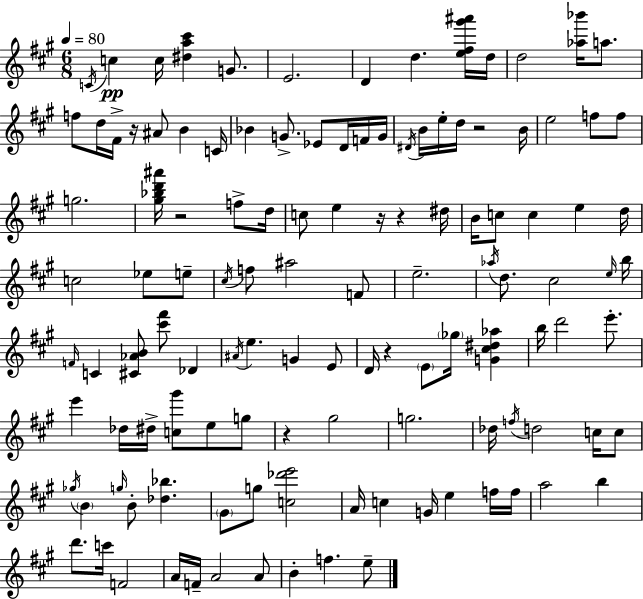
X:1
T:
M:6/8
L:1/8
Q:1/4=80
K:A
{/=C/2} !pp!=c2 =c/2 [^da^c']2 =G3/2 | E6 | D2 d3 [efg'^a']/2 d/2 | d4 [_a_b']/2 =a3/2 |
=f d/2 !accent!^F/2 z/2 ^A B2 =C/2 | _B2 !accent!=G3/2 _E D/2 =F/2 =G/2 | {/^D/2} B/2 .e/2 =d/2 z4 B/2 | e4 =f =f |
=g6 | [g_bd'^a']/2 z4 !accent!=f d/2 | =c e2 z/2 z2 ^d/2 | B/2 =c =c2 e2 d/2 |
=c4 _e !tenuto!=e | {/c/2} =f ^a4 =F | !tenuto!e6 | {/_a/2} d3/2 c4 {e/2} b/2 |
{=F/2} =C2 [^C_AB] [^c'^f'] _D2 | {/^A/2} e3 =G2 E | D/2 z2 E _g/2 [=Gc^d_a]2 | b/2 d'4 .e'3/2 |
e'2 _d/2 !accent!^d/2 [=cg'] e =g | z2 g4 | =g6 | _d/2 {/=f/2} =d4 =c/2 =c |
{/_g/2} B2 {=g/2} .B [_d_b]3 | G =g [=c_d'e']4 | A/2 =c2 =G/2 e2 =f/2 =f/2 | a4 b2 |
d'3/2 =c'/2 =F4 | A/2 !tenuto!=F/2 A4 A | .B2 =f3 !tenuto!e |]